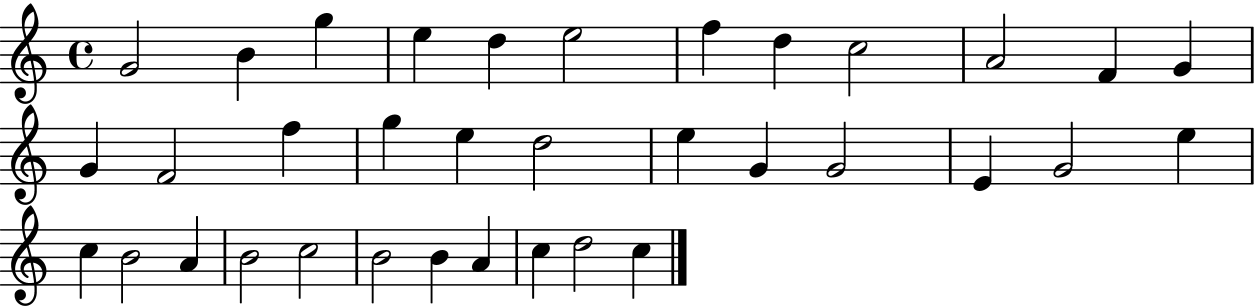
{
  \clef treble
  \time 4/4
  \defaultTimeSignature
  \key c \major
  g'2 b'4 g''4 | e''4 d''4 e''2 | f''4 d''4 c''2 | a'2 f'4 g'4 | \break g'4 f'2 f''4 | g''4 e''4 d''2 | e''4 g'4 g'2 | e'4 g'2 e''4 | \break c''4 b'2 a'4 | b'2 c''2 | b'2 b'4 a'4 | c''4 d''2 c''4 | \break \bar "|."
}